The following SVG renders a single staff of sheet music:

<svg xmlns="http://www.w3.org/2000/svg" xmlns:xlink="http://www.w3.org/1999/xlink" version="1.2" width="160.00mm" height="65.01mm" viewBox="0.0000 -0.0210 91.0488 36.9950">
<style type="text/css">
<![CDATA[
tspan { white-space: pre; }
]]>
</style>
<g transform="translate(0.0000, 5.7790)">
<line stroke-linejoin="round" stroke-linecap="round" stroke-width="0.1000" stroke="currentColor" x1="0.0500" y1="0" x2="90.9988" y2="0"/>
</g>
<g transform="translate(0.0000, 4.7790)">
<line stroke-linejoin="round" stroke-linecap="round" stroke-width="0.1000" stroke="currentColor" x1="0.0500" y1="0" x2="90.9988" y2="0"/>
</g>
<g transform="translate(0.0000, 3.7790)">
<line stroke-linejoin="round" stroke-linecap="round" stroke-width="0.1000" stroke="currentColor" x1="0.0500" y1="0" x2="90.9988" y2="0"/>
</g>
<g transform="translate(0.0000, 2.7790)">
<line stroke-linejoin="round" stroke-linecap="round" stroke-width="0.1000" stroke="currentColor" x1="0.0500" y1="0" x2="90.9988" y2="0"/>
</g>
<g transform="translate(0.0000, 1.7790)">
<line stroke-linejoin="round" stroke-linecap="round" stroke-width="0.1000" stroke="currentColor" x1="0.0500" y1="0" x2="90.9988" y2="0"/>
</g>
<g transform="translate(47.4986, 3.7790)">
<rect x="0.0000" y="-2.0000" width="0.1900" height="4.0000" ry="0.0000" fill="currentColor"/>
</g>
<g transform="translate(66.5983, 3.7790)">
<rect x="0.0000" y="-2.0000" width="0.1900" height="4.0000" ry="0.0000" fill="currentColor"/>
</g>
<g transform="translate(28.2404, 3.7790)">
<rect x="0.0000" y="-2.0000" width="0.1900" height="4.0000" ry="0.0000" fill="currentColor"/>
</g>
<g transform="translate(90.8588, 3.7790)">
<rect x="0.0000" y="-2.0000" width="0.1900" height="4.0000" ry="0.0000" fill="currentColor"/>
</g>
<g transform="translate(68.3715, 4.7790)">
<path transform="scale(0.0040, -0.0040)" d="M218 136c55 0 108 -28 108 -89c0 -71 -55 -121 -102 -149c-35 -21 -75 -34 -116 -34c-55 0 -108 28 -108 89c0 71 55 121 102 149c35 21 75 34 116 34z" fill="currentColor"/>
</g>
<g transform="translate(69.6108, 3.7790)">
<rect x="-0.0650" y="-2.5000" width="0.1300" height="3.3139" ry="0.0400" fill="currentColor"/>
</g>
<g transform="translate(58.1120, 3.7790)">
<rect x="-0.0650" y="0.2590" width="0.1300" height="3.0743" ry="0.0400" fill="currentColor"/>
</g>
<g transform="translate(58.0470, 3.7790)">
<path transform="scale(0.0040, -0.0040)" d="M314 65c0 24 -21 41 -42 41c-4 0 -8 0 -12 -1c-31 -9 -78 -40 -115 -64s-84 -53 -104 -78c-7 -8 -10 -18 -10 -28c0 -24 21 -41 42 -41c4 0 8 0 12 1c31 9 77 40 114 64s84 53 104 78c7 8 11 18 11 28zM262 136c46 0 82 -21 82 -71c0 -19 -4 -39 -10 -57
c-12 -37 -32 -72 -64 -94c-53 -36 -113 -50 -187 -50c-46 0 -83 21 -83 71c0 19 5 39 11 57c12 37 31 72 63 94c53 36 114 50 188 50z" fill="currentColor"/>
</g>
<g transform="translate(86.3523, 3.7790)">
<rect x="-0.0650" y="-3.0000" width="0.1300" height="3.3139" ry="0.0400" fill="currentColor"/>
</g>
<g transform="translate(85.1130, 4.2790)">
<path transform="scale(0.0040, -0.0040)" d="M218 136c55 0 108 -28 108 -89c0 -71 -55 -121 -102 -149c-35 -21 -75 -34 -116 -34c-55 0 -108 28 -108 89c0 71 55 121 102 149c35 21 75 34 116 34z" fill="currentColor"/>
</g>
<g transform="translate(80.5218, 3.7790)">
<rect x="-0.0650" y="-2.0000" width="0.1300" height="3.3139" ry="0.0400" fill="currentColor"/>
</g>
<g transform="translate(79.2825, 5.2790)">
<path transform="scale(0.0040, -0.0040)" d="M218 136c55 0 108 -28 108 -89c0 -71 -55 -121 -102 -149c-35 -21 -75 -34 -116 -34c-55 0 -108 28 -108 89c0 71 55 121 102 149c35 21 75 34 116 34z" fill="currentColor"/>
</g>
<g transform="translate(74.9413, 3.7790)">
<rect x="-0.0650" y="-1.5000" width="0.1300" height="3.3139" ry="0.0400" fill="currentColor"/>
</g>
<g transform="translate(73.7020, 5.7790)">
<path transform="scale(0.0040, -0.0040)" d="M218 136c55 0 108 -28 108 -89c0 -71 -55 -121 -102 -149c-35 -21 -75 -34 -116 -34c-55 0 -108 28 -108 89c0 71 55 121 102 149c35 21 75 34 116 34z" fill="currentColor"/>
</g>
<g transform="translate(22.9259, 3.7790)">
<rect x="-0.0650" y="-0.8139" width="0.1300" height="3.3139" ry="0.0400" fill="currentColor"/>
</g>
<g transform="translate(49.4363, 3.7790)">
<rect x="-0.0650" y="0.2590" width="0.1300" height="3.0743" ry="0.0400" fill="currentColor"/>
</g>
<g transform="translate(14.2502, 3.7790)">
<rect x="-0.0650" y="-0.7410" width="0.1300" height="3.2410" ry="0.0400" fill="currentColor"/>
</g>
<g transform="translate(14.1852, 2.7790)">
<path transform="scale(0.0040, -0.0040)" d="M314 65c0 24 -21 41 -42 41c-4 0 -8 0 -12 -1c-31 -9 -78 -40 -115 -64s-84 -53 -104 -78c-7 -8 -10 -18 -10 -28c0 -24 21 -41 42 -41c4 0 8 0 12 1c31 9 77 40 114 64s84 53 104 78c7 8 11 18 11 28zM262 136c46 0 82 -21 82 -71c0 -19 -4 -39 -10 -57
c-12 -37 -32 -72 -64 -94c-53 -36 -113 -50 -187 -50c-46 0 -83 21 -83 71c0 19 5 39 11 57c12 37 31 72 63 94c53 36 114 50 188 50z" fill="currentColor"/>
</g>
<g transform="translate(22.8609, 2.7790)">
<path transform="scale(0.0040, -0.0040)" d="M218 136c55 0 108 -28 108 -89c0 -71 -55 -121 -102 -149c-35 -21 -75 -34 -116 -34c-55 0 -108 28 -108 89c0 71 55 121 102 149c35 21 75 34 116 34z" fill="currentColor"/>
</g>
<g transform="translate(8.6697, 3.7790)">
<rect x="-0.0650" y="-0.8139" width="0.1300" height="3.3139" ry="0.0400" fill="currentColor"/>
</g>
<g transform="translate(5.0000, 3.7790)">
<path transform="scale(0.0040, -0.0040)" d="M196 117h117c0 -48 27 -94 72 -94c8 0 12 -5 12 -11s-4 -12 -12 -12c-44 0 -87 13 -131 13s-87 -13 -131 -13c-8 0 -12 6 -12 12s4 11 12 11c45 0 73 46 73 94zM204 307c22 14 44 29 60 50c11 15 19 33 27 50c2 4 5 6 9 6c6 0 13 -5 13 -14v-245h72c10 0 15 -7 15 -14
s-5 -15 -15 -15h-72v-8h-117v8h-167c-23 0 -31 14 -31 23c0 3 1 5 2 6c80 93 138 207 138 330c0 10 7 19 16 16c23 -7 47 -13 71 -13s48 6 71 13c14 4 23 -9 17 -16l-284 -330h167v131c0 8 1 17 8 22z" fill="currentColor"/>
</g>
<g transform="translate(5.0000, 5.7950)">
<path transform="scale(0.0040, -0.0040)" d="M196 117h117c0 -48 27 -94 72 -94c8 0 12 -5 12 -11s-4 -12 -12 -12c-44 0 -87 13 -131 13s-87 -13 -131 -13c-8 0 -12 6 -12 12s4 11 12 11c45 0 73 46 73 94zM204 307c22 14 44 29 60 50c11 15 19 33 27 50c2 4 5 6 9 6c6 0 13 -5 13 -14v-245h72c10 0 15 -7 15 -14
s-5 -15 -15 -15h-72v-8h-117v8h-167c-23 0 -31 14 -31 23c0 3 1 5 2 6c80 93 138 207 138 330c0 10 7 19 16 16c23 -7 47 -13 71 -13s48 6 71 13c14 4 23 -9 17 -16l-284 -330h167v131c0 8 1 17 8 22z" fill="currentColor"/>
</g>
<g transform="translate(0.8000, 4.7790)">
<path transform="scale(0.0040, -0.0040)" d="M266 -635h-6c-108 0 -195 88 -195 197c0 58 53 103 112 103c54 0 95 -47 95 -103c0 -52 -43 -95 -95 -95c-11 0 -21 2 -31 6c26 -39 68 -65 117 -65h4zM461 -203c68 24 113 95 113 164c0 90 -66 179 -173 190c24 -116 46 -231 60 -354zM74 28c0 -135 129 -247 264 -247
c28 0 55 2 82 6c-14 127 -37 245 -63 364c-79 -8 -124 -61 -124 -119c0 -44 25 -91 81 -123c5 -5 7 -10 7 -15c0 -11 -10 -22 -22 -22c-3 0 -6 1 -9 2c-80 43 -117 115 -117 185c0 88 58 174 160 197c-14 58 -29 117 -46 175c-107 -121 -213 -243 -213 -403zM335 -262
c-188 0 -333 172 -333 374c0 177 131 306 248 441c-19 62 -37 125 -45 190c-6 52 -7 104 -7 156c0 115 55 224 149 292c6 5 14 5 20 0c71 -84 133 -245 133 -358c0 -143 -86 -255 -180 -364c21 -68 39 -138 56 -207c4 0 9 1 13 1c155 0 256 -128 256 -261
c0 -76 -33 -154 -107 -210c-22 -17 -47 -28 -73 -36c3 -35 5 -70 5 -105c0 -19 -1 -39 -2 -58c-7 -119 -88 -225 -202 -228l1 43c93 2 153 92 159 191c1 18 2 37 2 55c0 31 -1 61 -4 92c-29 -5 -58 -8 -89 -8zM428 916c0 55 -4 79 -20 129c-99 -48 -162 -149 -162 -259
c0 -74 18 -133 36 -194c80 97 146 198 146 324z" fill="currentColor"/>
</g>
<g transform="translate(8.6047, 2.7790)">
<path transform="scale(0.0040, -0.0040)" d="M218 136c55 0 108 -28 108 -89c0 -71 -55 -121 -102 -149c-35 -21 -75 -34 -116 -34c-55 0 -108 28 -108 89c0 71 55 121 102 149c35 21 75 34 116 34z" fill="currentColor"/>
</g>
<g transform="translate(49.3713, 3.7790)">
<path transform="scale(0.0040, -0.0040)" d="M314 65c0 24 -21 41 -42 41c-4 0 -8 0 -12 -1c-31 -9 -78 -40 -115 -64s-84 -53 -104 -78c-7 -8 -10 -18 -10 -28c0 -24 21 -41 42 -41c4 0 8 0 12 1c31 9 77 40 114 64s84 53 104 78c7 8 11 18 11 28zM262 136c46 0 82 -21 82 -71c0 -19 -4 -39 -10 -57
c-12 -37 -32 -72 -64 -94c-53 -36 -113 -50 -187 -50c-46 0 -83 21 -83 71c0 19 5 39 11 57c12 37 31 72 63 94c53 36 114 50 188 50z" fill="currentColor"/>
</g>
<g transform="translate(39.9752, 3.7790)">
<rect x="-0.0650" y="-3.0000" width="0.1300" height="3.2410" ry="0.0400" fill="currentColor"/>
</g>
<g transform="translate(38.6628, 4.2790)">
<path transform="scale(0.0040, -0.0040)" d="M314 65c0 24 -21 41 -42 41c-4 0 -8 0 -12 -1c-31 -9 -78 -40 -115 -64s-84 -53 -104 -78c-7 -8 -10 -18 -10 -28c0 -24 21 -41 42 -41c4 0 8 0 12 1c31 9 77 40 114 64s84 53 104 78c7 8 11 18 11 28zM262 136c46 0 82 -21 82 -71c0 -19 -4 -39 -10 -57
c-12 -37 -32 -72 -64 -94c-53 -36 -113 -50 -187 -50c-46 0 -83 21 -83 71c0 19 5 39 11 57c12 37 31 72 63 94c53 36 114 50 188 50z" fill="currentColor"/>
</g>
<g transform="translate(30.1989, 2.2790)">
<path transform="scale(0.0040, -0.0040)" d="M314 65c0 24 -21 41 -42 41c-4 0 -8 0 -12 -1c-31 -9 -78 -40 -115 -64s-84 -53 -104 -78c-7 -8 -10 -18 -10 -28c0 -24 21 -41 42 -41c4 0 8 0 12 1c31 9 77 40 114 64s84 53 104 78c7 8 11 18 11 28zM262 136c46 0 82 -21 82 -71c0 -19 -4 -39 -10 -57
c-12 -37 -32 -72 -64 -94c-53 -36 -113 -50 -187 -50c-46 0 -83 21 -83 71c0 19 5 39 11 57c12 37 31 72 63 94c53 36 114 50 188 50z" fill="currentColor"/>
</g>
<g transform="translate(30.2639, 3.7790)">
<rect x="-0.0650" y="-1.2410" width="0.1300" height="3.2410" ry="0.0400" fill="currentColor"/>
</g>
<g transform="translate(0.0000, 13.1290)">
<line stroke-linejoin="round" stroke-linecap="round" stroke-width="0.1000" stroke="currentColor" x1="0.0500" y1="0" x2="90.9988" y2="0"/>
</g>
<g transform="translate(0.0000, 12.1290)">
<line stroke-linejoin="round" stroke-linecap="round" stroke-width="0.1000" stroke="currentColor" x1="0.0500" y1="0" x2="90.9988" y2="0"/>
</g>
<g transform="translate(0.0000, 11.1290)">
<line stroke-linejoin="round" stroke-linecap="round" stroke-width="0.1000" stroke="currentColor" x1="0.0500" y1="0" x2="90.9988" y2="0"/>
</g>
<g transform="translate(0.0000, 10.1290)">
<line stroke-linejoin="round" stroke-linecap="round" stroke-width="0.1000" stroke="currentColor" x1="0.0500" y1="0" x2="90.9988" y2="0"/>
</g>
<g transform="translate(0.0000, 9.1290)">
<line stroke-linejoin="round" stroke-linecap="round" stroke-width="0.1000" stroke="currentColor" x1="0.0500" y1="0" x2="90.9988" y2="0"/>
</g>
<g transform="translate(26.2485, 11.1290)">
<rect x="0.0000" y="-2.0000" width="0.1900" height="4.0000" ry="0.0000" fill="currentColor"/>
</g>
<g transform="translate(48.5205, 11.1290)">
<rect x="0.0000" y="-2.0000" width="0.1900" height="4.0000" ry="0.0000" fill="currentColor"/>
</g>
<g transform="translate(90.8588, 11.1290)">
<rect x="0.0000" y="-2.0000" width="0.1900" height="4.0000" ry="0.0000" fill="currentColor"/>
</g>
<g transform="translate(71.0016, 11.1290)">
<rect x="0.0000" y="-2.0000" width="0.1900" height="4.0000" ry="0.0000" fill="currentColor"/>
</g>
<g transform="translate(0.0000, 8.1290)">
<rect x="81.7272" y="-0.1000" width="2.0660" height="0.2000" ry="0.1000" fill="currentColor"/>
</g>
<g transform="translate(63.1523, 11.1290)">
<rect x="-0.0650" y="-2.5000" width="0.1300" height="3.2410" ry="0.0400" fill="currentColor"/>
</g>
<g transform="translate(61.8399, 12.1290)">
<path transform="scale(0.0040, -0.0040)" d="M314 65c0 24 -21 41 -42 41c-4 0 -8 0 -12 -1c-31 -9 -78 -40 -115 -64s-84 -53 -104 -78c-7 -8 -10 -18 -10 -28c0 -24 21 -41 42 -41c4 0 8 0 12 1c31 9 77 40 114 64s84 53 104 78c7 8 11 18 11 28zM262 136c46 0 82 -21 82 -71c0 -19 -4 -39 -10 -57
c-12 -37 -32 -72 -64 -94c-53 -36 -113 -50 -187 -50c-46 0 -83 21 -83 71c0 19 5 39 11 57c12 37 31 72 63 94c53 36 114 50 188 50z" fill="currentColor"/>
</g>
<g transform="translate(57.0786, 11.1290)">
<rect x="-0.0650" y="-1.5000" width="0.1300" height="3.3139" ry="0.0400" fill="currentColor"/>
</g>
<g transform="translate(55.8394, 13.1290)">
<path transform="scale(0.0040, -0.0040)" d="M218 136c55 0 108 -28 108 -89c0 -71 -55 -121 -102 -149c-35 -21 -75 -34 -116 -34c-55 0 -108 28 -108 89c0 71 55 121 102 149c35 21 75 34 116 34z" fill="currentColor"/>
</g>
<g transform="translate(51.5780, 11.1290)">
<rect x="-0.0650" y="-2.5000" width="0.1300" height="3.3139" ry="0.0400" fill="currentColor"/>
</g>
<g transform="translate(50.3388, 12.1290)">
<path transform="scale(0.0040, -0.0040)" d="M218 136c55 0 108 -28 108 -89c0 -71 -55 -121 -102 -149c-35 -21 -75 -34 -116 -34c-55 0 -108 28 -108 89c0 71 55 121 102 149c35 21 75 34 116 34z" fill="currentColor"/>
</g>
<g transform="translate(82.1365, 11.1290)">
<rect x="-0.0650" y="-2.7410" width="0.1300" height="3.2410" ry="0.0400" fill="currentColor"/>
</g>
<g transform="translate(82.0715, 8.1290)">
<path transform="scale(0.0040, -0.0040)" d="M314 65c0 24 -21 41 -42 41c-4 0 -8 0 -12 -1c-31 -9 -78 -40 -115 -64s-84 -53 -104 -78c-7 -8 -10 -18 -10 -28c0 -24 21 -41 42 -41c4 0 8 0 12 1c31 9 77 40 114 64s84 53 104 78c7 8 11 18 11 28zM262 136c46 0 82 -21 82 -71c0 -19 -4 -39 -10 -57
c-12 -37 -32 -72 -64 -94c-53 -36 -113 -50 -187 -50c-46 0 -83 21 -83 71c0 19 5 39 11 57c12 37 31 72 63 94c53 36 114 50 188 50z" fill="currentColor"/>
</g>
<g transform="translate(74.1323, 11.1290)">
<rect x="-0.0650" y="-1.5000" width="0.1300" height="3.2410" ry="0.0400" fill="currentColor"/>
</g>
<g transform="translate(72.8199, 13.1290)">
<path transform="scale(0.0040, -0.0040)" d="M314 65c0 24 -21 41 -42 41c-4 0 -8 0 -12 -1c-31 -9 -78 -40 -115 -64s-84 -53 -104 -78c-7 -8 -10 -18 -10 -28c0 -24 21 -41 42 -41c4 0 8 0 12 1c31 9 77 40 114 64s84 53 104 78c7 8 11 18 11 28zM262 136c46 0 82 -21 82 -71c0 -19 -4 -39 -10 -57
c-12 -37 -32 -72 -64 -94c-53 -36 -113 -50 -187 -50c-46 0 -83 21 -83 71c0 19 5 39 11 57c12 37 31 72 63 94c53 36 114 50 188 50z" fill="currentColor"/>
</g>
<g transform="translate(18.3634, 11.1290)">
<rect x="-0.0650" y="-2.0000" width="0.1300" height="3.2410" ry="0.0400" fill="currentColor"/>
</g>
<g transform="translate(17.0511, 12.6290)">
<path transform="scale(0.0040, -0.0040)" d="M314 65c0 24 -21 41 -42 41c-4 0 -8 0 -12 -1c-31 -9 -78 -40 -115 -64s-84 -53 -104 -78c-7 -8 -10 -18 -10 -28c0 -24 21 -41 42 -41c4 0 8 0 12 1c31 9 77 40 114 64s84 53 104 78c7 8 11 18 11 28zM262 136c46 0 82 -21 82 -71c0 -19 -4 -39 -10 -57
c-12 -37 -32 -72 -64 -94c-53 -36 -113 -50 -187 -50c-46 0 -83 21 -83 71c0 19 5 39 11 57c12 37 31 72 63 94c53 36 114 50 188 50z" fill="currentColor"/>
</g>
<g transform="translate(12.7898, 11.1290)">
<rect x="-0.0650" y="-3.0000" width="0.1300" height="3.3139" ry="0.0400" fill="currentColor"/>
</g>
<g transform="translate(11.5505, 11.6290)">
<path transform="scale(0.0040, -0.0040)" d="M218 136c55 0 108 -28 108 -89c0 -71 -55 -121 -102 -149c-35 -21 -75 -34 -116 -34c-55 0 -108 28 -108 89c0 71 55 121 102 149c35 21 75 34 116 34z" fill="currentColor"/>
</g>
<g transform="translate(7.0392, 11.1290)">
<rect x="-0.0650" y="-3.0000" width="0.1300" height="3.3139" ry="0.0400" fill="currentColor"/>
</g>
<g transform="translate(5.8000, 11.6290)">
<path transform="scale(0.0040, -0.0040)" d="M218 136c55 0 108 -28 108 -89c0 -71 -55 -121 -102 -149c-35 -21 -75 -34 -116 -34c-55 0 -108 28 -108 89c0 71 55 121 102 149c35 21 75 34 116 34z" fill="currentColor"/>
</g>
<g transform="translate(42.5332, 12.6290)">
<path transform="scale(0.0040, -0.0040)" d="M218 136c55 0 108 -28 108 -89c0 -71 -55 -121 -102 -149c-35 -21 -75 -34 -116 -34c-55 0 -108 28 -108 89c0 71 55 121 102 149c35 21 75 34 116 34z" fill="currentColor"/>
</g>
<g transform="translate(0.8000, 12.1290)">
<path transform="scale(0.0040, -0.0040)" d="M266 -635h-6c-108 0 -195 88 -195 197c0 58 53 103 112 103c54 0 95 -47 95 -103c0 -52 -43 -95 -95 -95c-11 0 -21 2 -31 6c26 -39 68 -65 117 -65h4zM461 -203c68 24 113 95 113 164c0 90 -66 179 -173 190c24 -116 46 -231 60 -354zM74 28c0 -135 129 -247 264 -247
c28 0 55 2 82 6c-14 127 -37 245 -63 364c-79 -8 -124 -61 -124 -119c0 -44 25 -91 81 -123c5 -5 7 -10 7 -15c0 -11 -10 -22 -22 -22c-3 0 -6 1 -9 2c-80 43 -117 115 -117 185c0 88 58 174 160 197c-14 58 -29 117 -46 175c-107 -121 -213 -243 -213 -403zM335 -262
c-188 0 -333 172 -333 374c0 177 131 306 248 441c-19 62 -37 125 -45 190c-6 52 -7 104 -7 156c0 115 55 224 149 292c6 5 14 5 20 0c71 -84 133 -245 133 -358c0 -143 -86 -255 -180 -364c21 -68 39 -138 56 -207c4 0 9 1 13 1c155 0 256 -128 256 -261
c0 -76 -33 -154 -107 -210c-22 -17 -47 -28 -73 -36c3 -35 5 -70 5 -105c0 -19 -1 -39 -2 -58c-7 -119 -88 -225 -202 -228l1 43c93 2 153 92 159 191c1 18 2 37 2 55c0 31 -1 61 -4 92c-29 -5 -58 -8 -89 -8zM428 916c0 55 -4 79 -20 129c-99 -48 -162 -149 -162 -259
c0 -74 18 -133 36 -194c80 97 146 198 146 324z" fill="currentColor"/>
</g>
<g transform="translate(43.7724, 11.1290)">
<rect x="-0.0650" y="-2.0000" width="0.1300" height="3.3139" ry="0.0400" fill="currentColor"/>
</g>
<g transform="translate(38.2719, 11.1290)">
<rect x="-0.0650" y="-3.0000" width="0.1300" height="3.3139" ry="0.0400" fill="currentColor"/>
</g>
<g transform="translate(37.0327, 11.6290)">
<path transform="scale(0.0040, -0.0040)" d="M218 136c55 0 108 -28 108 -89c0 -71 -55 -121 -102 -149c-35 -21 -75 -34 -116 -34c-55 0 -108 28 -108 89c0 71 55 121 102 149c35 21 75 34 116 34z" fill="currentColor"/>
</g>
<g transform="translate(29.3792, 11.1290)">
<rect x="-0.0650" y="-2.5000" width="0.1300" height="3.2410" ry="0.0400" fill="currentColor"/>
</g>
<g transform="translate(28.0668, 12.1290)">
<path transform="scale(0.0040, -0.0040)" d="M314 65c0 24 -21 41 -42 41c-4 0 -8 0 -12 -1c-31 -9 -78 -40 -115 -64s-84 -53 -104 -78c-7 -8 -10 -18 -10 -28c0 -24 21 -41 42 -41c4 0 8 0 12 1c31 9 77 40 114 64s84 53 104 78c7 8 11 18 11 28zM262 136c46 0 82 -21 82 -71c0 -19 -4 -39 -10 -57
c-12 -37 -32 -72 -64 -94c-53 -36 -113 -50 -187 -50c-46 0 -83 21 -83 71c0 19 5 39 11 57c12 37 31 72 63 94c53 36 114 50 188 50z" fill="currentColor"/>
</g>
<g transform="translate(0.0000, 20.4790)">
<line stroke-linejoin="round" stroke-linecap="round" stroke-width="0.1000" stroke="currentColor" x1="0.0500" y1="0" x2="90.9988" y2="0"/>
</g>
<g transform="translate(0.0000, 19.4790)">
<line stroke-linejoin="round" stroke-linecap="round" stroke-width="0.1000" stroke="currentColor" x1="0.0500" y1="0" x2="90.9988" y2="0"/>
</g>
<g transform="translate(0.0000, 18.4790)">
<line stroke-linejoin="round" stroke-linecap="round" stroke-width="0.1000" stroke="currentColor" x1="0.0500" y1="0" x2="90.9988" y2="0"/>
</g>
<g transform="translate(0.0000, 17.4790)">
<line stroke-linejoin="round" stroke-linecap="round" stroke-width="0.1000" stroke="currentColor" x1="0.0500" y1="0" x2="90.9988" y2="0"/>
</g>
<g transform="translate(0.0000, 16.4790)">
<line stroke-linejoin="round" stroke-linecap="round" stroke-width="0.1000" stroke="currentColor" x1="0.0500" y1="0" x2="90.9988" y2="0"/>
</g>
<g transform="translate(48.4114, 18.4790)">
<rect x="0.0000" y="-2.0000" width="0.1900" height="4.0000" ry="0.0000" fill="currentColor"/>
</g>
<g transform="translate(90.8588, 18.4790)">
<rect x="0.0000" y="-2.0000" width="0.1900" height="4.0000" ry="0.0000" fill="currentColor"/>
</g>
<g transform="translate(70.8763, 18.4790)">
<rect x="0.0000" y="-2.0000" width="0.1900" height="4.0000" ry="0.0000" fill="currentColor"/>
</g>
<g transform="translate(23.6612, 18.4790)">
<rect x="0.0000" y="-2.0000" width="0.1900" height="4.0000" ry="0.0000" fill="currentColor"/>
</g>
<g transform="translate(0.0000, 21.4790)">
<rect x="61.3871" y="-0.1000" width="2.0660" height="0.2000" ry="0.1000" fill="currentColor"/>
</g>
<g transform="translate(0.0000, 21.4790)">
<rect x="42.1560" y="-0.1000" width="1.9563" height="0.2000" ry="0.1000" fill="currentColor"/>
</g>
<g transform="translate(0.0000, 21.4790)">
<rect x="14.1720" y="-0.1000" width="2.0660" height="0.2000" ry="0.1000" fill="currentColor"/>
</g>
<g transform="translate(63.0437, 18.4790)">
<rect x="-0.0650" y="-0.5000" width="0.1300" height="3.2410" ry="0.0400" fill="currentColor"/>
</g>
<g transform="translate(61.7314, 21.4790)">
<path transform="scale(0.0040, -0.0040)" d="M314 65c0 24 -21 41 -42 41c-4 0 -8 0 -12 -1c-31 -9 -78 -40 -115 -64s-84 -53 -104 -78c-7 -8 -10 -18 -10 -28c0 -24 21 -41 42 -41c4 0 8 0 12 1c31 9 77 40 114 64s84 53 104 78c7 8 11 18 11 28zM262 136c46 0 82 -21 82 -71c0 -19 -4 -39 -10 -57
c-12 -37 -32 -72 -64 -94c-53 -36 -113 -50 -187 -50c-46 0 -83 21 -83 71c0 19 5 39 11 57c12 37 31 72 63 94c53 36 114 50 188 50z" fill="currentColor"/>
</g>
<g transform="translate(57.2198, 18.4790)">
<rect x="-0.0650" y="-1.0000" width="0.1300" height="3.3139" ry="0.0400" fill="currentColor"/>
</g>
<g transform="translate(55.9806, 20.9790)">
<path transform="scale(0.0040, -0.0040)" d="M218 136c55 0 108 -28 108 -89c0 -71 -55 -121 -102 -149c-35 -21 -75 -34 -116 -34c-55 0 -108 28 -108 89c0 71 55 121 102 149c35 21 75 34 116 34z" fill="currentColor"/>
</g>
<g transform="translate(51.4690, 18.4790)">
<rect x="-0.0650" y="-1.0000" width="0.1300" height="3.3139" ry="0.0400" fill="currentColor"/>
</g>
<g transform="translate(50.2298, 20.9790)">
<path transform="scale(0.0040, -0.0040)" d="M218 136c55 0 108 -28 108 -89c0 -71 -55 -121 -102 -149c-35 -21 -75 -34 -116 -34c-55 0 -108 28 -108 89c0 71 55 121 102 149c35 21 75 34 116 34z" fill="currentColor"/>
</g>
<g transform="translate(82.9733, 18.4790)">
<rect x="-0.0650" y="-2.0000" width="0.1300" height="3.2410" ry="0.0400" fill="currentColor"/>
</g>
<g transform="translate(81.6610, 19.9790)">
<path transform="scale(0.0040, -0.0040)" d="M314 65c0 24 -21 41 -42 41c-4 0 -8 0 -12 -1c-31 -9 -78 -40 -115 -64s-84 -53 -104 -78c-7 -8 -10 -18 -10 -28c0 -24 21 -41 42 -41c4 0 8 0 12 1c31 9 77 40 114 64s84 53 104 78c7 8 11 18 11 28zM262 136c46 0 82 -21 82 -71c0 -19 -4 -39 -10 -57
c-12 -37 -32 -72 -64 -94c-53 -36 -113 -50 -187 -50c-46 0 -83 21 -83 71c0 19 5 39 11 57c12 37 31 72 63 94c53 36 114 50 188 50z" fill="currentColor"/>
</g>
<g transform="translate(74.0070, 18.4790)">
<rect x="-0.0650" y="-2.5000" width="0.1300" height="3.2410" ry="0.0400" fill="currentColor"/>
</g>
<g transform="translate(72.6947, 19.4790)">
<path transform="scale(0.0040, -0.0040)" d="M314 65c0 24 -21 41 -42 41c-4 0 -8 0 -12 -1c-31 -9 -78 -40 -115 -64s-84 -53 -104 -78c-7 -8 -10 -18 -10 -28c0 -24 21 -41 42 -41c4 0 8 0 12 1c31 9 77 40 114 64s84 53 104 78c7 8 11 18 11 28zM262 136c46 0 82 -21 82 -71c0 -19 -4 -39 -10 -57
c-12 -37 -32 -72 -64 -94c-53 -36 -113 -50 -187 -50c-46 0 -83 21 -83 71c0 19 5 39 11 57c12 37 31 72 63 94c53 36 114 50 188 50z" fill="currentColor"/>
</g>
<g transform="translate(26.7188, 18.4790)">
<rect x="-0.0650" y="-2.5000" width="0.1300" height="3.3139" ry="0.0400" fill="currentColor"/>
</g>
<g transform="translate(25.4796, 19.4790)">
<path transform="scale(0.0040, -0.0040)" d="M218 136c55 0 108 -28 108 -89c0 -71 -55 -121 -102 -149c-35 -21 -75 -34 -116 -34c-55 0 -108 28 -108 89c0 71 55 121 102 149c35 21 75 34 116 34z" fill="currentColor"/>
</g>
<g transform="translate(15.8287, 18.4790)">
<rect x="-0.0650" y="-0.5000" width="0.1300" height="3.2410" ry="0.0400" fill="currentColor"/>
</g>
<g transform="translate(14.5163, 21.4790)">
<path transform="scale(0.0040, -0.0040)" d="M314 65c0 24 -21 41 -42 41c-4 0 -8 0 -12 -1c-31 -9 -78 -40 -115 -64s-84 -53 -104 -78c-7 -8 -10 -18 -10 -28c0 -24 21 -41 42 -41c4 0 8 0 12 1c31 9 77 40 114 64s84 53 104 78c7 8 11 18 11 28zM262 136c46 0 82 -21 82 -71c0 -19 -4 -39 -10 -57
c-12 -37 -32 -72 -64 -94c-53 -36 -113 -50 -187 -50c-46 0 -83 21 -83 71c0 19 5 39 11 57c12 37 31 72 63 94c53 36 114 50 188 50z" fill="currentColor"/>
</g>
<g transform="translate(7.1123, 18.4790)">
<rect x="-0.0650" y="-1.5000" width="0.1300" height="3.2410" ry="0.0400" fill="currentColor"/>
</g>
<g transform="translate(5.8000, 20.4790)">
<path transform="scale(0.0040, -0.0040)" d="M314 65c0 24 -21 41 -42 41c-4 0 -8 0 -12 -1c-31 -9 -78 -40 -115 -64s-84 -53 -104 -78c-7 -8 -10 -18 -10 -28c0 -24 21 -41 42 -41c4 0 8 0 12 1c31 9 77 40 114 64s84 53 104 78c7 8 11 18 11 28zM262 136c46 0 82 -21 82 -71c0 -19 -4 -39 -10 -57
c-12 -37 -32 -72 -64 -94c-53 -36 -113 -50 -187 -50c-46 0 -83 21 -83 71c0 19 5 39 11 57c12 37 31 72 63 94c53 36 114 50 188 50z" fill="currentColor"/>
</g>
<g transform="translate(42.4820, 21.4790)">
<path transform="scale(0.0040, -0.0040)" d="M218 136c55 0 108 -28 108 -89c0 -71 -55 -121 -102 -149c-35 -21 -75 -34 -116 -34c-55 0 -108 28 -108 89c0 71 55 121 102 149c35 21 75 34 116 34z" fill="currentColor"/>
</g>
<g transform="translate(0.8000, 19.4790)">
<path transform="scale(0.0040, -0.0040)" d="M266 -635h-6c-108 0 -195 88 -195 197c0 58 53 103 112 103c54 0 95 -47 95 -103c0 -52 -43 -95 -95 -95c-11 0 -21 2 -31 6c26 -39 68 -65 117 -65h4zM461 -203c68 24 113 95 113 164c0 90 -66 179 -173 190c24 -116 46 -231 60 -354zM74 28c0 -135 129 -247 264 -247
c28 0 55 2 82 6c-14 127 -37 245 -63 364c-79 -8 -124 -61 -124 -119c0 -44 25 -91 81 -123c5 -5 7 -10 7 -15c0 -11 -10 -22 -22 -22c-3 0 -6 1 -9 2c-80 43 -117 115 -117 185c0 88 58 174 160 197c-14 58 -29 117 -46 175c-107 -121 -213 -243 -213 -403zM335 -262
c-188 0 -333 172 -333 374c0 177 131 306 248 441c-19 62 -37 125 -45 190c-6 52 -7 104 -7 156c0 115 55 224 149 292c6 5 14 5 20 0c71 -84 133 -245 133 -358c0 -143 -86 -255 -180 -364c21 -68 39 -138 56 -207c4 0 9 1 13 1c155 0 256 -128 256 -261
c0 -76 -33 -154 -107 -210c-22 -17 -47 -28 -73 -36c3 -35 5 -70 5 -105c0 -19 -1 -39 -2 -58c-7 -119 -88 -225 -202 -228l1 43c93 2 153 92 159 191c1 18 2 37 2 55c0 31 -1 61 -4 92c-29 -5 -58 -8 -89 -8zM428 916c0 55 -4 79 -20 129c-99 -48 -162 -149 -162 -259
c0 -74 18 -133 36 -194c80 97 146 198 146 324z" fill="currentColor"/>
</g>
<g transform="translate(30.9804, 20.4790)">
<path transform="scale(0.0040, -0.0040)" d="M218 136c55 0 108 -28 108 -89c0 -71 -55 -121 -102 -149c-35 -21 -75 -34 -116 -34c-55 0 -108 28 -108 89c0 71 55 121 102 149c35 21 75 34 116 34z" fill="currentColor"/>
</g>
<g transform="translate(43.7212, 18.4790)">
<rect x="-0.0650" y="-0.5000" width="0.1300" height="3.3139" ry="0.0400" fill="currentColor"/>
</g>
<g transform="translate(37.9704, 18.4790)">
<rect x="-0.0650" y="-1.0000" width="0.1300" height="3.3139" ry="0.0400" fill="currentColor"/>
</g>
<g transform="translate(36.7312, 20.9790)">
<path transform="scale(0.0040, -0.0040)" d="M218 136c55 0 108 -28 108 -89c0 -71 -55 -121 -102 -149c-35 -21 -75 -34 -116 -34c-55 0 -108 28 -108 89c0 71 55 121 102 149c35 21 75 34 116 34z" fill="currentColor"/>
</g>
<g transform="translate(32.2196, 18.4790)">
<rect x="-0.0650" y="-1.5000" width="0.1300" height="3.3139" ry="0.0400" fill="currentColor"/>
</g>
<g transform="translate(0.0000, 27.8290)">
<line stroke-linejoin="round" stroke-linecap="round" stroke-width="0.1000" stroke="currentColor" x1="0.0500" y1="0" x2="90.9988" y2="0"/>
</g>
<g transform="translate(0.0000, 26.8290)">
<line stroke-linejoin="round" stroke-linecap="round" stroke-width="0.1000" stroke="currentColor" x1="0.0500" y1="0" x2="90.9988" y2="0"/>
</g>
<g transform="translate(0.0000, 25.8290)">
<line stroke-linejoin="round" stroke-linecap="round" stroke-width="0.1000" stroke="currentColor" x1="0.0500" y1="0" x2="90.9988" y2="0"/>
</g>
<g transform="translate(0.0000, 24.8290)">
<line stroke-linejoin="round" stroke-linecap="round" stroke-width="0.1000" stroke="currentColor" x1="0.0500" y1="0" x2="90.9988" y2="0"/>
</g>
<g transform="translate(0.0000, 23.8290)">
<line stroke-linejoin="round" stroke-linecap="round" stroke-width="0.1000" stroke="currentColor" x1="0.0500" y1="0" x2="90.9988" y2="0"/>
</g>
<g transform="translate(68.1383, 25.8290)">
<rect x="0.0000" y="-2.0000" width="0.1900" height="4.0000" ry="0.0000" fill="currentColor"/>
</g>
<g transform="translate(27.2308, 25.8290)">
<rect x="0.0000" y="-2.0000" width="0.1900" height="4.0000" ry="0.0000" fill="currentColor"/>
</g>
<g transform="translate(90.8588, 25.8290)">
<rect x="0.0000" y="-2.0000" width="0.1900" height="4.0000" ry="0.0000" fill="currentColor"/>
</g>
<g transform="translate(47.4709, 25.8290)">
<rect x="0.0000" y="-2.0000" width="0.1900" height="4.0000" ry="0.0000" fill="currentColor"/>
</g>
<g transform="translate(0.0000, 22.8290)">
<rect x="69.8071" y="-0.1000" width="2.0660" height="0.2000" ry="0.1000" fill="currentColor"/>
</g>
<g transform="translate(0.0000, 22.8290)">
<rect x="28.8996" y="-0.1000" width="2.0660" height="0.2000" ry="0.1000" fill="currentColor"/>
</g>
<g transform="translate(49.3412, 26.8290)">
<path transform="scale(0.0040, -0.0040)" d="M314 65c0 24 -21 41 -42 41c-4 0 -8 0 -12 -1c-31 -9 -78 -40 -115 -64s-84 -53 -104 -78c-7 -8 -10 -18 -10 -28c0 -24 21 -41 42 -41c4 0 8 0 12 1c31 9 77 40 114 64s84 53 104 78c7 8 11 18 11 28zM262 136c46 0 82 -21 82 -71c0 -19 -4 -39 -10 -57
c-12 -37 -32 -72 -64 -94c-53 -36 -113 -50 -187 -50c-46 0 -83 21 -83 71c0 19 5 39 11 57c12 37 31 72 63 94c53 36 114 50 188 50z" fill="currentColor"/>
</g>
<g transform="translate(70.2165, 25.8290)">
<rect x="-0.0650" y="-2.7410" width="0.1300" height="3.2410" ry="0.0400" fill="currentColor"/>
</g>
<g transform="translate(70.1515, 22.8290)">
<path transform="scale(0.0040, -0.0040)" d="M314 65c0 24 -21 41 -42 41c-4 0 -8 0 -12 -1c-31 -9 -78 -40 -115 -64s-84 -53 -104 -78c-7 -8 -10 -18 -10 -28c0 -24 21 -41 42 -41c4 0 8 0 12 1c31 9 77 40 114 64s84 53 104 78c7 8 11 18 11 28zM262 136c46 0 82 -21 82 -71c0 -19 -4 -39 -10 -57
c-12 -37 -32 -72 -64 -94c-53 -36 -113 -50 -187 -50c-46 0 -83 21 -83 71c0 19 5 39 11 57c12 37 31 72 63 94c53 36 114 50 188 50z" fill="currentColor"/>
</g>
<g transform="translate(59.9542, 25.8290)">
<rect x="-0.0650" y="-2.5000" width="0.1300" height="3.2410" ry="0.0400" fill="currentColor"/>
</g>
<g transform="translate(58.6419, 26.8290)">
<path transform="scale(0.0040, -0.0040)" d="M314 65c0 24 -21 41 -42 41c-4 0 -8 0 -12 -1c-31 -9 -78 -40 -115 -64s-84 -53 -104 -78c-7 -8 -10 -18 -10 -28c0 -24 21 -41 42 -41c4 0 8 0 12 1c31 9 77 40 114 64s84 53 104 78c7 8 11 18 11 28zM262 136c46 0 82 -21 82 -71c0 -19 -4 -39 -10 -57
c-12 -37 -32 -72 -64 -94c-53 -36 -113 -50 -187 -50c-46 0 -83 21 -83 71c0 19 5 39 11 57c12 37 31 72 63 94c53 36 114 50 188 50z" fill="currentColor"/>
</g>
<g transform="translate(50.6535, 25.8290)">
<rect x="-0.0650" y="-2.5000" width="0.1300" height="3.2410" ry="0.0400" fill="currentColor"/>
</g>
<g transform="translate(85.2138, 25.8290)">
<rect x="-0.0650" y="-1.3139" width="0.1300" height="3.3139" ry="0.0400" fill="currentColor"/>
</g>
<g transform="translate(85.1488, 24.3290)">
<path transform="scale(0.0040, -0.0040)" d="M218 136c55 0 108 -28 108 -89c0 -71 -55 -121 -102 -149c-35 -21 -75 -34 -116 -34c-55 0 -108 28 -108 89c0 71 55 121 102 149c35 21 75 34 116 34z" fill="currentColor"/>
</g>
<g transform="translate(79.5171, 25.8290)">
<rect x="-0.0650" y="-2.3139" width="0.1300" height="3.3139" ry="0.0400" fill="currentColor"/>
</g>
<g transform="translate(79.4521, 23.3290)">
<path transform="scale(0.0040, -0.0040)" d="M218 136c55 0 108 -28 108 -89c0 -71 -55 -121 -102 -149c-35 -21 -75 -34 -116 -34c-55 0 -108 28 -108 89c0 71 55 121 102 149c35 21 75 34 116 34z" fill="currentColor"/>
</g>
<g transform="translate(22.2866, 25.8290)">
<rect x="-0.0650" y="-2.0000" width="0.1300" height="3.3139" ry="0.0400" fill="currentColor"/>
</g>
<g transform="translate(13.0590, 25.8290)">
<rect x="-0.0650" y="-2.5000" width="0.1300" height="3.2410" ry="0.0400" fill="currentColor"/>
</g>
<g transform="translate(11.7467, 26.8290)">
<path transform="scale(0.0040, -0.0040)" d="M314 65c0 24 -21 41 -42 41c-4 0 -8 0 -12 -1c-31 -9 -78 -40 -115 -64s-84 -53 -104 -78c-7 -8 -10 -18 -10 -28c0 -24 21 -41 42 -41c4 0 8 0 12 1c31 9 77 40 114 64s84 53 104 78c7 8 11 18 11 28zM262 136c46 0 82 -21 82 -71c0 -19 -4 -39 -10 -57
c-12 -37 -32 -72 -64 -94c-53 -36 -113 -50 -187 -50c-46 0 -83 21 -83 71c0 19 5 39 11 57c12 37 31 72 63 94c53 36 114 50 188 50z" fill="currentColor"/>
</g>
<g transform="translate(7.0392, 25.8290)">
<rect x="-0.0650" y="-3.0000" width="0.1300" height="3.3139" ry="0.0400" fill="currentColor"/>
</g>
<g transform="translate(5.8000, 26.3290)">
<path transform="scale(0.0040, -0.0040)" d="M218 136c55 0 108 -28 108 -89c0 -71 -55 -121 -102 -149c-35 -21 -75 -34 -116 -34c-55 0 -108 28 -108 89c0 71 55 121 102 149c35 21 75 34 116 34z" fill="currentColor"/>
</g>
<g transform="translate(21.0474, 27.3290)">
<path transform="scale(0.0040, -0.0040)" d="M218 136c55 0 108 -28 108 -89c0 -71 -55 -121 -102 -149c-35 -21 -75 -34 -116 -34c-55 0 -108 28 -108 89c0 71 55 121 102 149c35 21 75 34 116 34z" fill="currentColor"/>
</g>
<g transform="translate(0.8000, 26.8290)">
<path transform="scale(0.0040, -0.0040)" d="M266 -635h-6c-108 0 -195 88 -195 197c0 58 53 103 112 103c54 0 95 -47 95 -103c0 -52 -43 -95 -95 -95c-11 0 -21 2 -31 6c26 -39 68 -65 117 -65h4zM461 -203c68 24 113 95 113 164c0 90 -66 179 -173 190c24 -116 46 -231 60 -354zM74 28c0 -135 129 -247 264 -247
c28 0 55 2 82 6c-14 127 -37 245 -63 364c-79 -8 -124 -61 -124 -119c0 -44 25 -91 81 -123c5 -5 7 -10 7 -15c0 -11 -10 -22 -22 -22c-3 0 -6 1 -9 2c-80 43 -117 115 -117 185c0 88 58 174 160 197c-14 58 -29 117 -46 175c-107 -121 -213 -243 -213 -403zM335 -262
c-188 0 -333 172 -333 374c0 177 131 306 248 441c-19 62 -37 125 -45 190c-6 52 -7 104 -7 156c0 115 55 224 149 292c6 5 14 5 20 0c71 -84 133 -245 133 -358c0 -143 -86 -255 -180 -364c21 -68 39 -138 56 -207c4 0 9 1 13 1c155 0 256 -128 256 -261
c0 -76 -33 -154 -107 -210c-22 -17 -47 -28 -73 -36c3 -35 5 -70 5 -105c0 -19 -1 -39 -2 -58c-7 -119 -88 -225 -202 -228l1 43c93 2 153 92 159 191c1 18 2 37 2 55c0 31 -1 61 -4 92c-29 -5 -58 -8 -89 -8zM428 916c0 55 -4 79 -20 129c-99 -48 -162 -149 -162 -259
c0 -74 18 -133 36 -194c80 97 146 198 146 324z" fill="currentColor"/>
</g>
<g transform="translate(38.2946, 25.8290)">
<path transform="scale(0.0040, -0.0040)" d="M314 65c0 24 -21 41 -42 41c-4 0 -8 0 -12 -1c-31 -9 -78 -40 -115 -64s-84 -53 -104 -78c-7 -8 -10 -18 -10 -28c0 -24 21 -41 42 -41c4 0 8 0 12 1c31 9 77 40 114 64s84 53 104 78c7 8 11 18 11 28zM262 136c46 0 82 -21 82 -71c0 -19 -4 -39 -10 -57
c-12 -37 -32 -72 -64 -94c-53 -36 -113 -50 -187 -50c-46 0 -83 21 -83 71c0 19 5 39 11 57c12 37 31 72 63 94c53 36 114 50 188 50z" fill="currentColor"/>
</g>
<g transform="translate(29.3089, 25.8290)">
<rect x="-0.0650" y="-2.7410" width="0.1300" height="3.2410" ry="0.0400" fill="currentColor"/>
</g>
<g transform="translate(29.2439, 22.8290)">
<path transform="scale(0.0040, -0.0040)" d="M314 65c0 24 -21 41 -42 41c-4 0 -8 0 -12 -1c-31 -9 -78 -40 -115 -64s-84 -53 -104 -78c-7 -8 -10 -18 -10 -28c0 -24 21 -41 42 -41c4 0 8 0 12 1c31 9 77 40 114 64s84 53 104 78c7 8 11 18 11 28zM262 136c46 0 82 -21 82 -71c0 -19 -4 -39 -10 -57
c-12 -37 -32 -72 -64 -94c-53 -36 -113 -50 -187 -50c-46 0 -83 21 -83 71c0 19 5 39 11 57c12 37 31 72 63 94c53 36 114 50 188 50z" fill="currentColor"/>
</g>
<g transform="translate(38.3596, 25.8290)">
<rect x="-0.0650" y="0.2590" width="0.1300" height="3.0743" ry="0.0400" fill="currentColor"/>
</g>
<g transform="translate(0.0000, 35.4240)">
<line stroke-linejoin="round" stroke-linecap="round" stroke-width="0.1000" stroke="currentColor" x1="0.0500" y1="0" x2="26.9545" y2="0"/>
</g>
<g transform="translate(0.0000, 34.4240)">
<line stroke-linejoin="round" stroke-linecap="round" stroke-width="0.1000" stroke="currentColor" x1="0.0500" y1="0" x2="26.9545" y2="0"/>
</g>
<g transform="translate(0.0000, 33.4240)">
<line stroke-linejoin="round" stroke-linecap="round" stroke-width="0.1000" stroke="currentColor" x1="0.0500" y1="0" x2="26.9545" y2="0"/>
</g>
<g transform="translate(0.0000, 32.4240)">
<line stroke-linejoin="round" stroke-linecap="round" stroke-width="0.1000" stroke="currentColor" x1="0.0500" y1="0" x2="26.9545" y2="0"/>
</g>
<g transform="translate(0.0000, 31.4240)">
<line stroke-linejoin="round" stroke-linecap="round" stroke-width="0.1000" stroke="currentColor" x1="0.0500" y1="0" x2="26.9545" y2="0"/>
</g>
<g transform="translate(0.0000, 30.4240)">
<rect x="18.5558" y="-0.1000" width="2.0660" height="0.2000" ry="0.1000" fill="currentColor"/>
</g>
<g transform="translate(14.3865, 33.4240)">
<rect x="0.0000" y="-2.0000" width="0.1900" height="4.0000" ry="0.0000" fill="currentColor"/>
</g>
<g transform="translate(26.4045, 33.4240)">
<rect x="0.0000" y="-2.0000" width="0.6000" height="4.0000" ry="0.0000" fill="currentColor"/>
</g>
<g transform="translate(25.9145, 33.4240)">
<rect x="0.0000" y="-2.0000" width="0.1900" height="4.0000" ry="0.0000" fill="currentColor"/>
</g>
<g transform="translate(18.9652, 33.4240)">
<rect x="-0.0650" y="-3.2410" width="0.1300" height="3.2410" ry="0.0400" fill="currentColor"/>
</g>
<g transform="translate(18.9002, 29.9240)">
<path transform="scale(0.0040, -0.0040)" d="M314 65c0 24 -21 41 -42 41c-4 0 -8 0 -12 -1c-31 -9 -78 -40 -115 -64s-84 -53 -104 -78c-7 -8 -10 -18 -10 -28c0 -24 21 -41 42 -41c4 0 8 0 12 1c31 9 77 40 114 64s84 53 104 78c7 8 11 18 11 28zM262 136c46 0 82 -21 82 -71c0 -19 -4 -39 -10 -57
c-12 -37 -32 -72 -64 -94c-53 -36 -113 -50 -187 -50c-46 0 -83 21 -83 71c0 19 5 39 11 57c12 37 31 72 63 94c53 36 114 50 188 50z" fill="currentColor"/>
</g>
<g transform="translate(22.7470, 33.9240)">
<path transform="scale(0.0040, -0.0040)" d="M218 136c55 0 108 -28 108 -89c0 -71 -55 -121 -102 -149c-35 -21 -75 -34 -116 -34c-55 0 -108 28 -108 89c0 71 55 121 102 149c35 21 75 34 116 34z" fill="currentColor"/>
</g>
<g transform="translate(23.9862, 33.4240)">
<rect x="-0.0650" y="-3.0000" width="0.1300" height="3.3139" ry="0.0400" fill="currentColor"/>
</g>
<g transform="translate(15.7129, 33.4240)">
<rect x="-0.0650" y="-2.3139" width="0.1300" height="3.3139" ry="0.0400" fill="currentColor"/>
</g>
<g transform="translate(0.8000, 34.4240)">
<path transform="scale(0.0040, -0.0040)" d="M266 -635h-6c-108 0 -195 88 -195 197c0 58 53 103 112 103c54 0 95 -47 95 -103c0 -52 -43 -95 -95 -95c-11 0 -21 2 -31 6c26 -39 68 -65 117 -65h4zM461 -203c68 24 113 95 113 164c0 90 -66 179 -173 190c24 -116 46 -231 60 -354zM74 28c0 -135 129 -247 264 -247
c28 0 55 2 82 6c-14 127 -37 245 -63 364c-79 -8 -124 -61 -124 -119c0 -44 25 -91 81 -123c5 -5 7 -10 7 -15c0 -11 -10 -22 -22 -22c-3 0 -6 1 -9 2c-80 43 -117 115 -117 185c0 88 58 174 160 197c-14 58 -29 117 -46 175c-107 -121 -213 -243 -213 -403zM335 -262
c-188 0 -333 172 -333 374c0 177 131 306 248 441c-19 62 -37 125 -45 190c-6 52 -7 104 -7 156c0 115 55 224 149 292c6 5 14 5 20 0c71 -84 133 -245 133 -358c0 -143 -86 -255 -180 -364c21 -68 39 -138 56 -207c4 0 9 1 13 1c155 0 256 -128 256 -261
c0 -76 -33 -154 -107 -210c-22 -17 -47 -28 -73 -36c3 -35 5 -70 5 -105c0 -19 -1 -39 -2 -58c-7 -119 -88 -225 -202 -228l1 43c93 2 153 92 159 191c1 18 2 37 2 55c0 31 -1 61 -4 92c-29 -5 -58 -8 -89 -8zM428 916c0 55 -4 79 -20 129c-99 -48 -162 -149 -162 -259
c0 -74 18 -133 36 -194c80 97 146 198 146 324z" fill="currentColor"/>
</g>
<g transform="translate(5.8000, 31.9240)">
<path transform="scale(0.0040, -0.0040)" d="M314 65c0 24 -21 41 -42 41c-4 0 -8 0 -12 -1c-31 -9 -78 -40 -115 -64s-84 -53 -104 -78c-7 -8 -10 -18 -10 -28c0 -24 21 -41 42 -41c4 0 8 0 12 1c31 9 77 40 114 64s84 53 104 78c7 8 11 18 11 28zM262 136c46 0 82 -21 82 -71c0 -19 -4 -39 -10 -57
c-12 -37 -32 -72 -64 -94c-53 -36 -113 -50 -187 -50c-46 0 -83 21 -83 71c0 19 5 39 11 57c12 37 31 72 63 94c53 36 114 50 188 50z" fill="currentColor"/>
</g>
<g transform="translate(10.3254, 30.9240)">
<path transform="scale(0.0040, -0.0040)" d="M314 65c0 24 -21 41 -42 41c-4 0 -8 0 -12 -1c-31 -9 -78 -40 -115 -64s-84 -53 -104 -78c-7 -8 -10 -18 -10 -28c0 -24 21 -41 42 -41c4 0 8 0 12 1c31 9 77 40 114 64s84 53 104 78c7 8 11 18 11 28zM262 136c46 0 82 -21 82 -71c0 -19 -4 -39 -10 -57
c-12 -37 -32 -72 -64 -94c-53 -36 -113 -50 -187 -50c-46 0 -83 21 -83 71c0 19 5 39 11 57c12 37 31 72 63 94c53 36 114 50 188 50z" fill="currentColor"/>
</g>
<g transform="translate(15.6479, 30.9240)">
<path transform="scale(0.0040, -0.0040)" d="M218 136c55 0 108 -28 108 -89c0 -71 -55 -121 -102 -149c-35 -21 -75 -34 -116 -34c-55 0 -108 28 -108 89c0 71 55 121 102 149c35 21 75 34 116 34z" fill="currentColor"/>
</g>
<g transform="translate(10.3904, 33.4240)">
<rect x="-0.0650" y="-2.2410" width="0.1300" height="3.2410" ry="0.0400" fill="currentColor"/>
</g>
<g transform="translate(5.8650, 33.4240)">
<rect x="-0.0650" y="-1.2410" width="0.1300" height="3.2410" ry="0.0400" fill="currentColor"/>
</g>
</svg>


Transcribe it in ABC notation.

X:1
T:
M:4/4
L:1/8
K:C
d2 d4 d2 | e4 A4 | B4 B4 | G2 E2 F2 A2 |
A2 A2 F4 | G4 A2 F2 | G2 E2 G4 | E4 a4 |
E4 C4 | G2 E2 D2 C2 | D2 D2 C4 | G4 F4 |
A2 G4 F2 | a4 B4 | G4 G4 | a4 g2 e2 |
e4 g4 | g2 b4 A2 |]